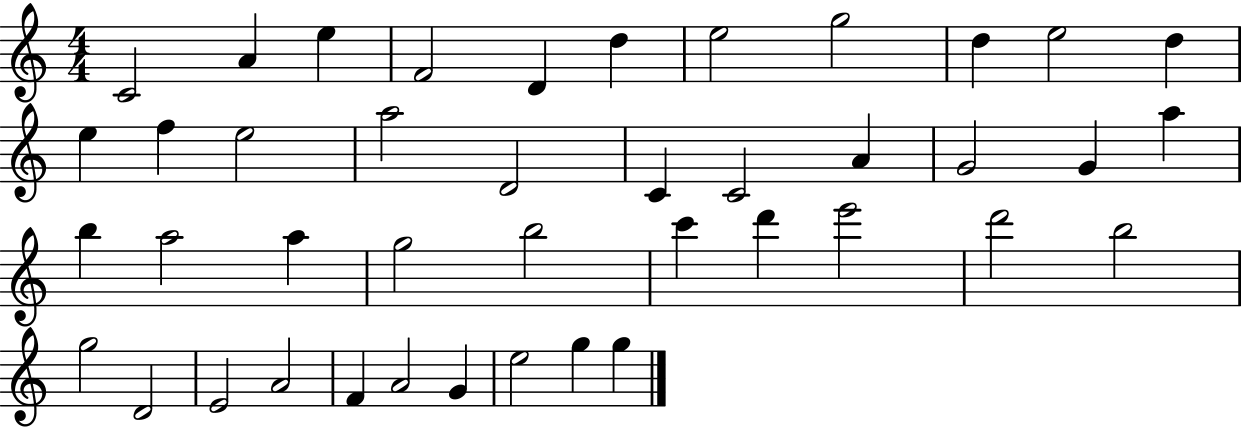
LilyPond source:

{
  \clef treble
  \numericTimeSignature
  \time 4/4
  \key c \major
  c'2 a'4 e''4 | f'2 d'4 d''4 | e''2 g''2 | d''4 e''2 d''4 | \break e''4 f''4 e''2 | a''2 d'2 | c'4 c'2 a'4 | g'2 g'4 a''4 | \break b''4 a''2 a''4 | g''2 b''2 | c'''4 d'''4 e'''2 | d'''2 b''2 | \break g''2 d'2 | e'2 a'2 | f'4 a'2 g'4 | e''2 g''4 g''4 | \break \bar "|."
}